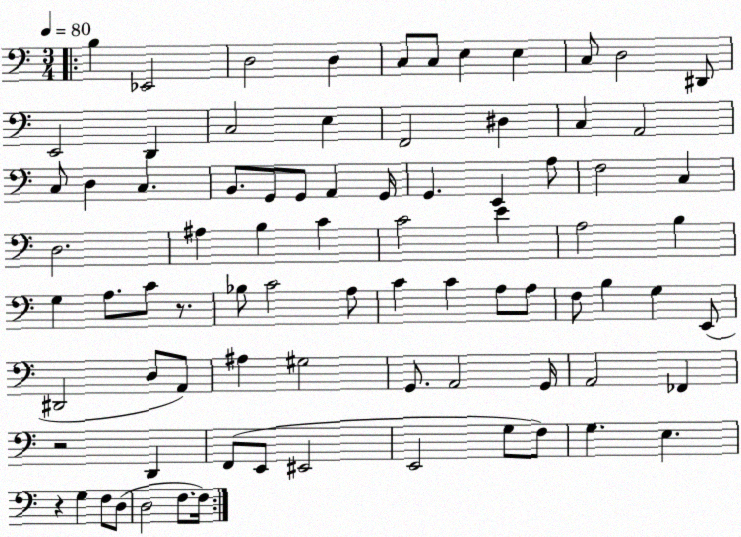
X:1
T:
M:3/4
L:1/8
Q:1/4=80
K:C clef=bass
|: B,2 _E,,4 | D,4 D,2 | C, C, E,2 E,2 | C, D,4 ^D,, |
E,,4 D,,2 | C,4 E,2 | F,,4 ^D,2 | C,2 A,,4 |
C, D,2 C,3 | B,,3/2 G,, G,, A,,2 G,,/2 | G,,3 E,,2 A, | F,4 C,2 |
D,6 | ^A,2 B,2 C2 | C4 E2 | A,4 B,2 |
G,2 A,3/2 C z3/2 | _B, C4 A, | C2 C2 A, A, | F, B,2 G,2 (E,, |
^D,,4 =D, A,,) | ^A,2 ^G,4 | G,,3/2 A,,4 G,,/2 | A,,4 _F,,2 |
z4 D,,2 | (F,, E,, ^E,,4 | E,,4 G, F,) | G,3 E,3 |
z2 G,2 F, (D, | D,4 F,3/2 F,/2) :|